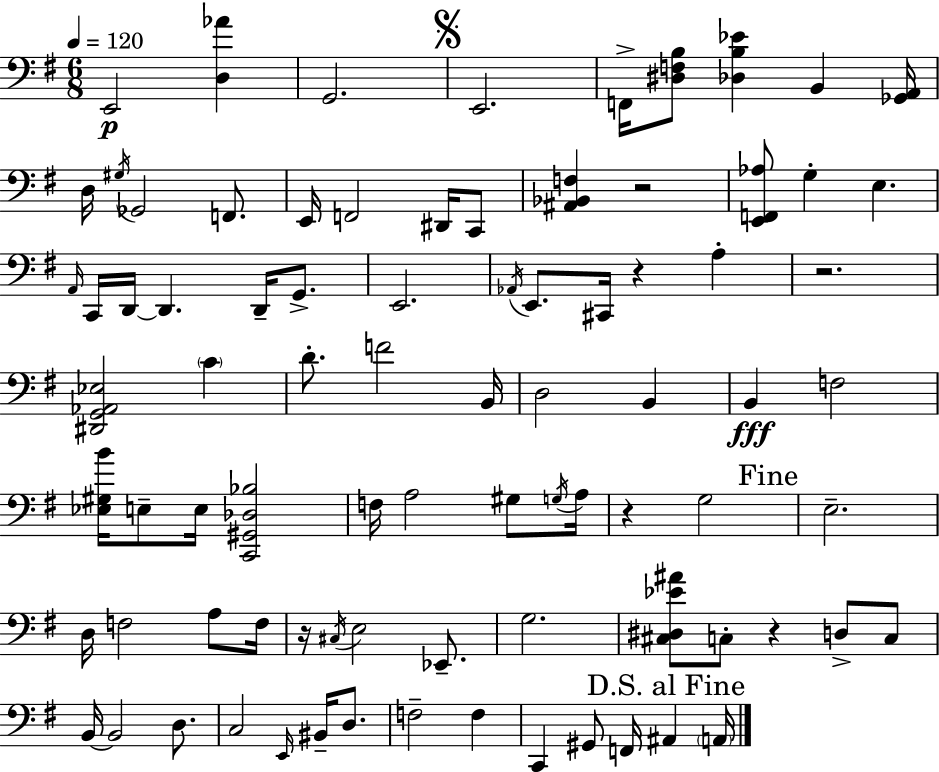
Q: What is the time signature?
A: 6/8